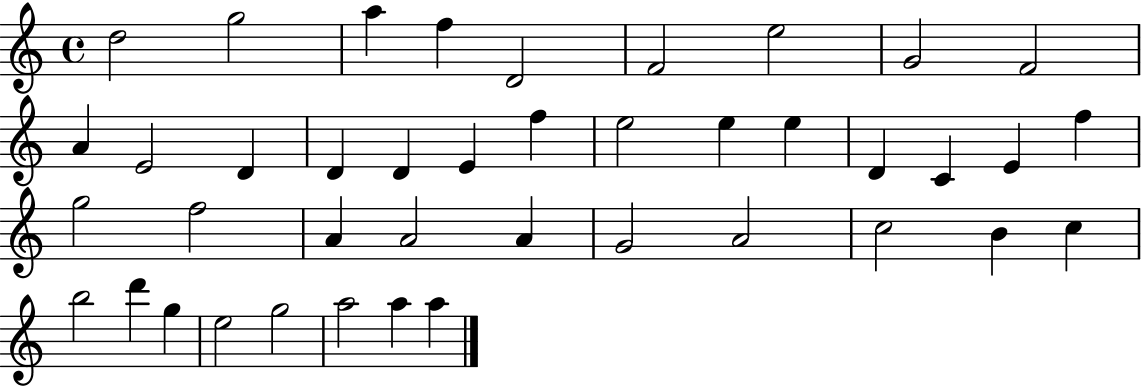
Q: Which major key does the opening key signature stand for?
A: C major